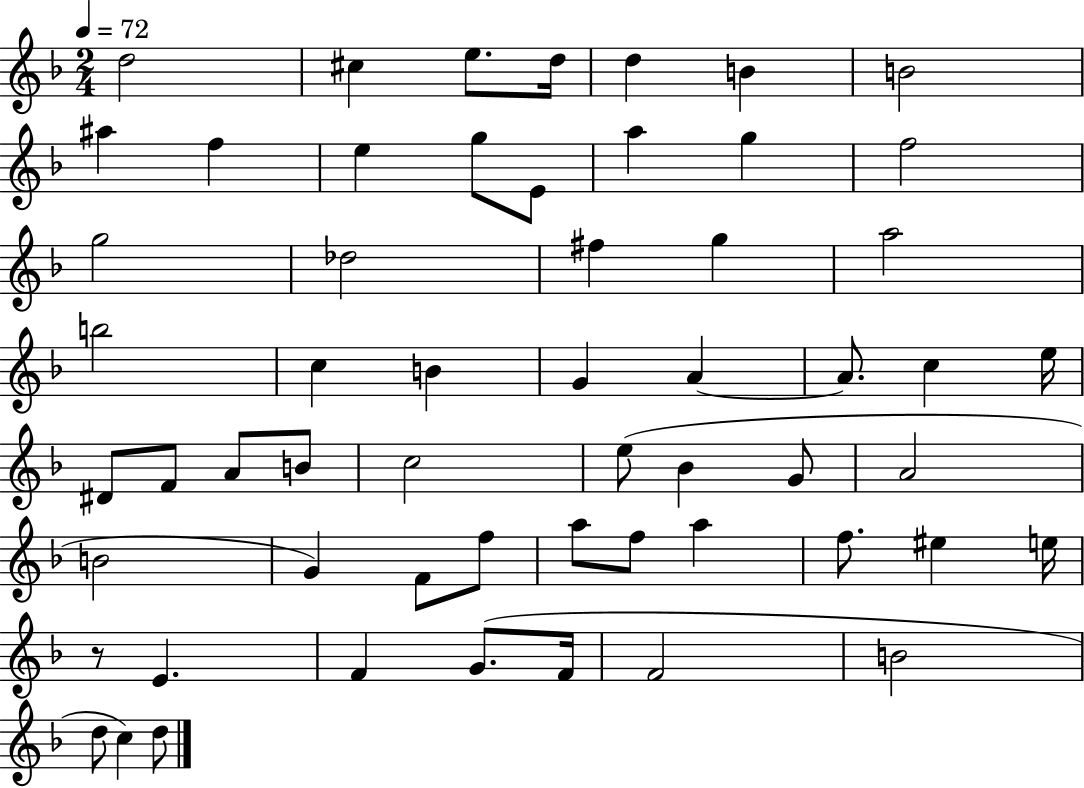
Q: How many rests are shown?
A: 1